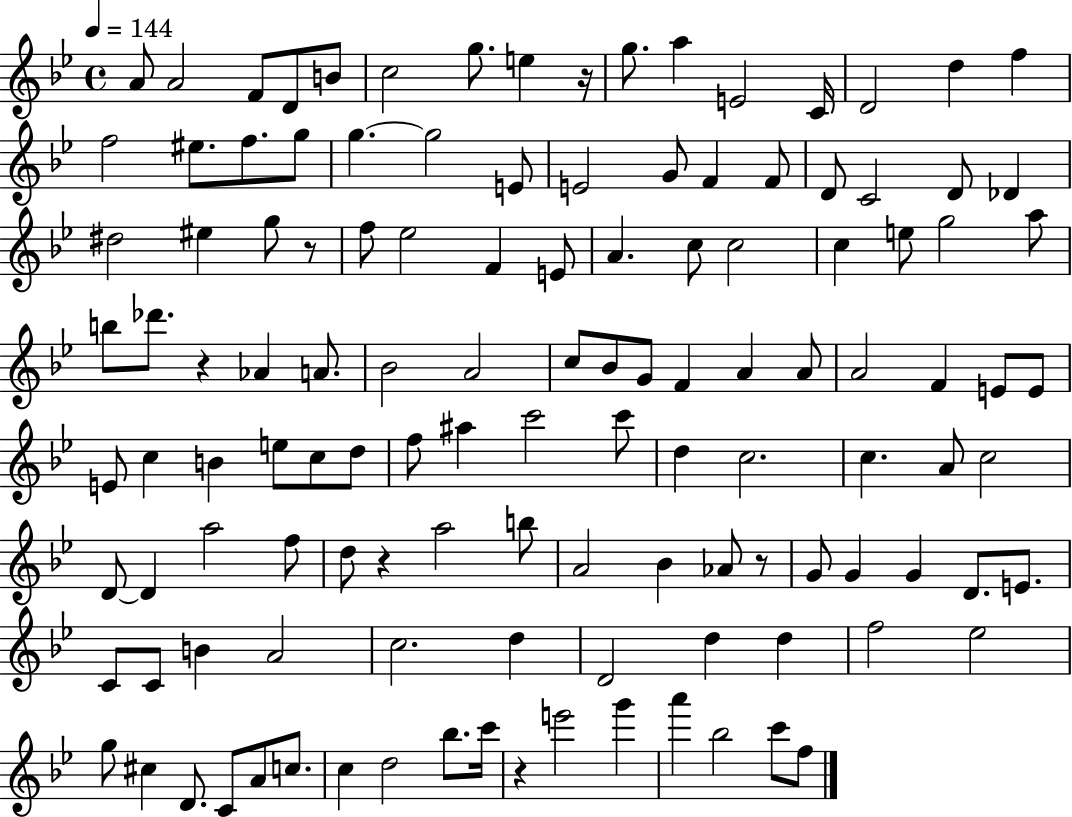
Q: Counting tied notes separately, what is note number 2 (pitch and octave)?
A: A4